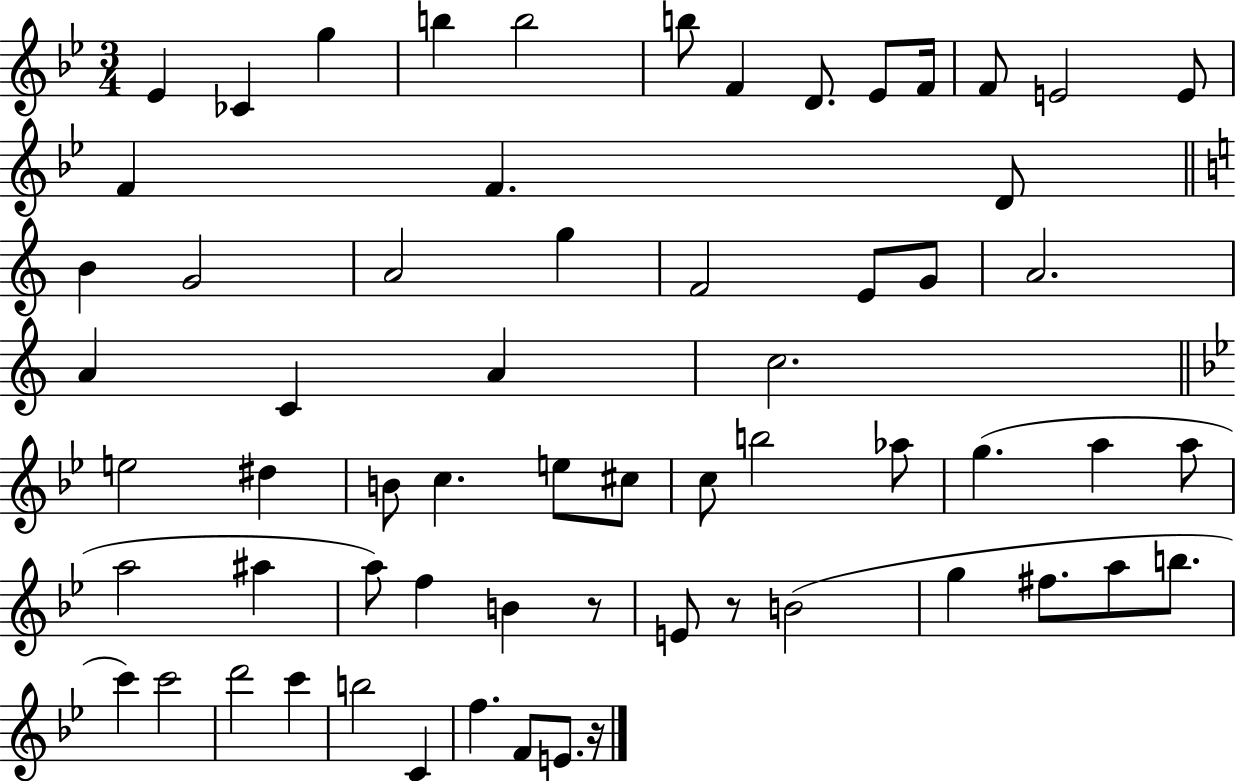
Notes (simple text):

Eb4/q Cb4/q G5/q B5/q B5/h B5/e F4/q D4/e. Eb4/e F4/s F4/e E4/h E4/e F4/q F4/q. D4/e B4/q G4/h A4/h G5/q F4/h E4/e G4/e A4/h. A4/q C4/q A4/q C5/h. E5/h D#5/q B4/e C5/q. E5/e C#5/e C5/e B5/h Ab5/e G5/q. A5/q A5/e A5/h A#5/q A5/e F5/q B4/q R/e E4/e R/e B4/h G5/q F#5/e. A5/e B5/e. C6/q C6/h D6/h C6/q B5/h C4/q F5/q. F4/e E4/e. R/s